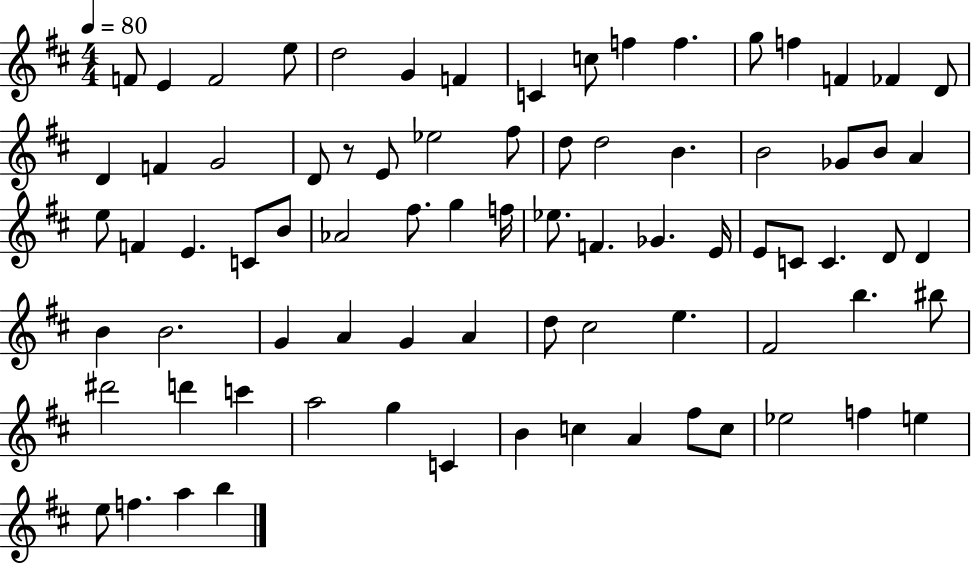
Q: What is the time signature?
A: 4/4